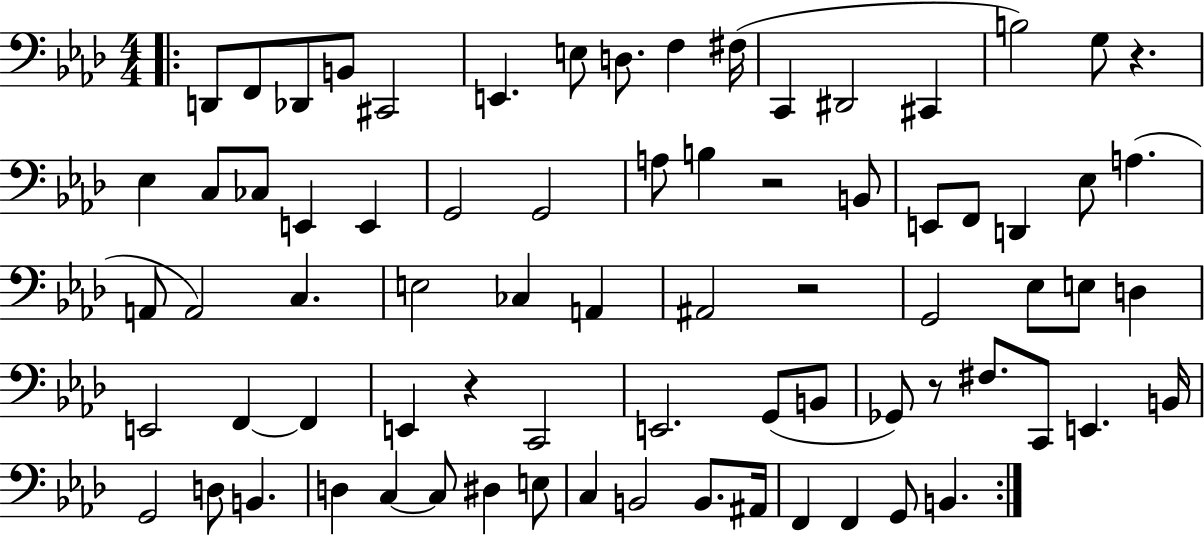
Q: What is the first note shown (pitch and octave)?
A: D2